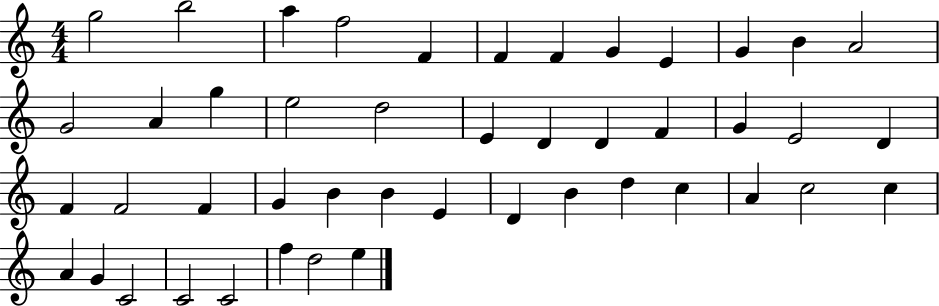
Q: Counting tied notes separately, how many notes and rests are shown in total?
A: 46